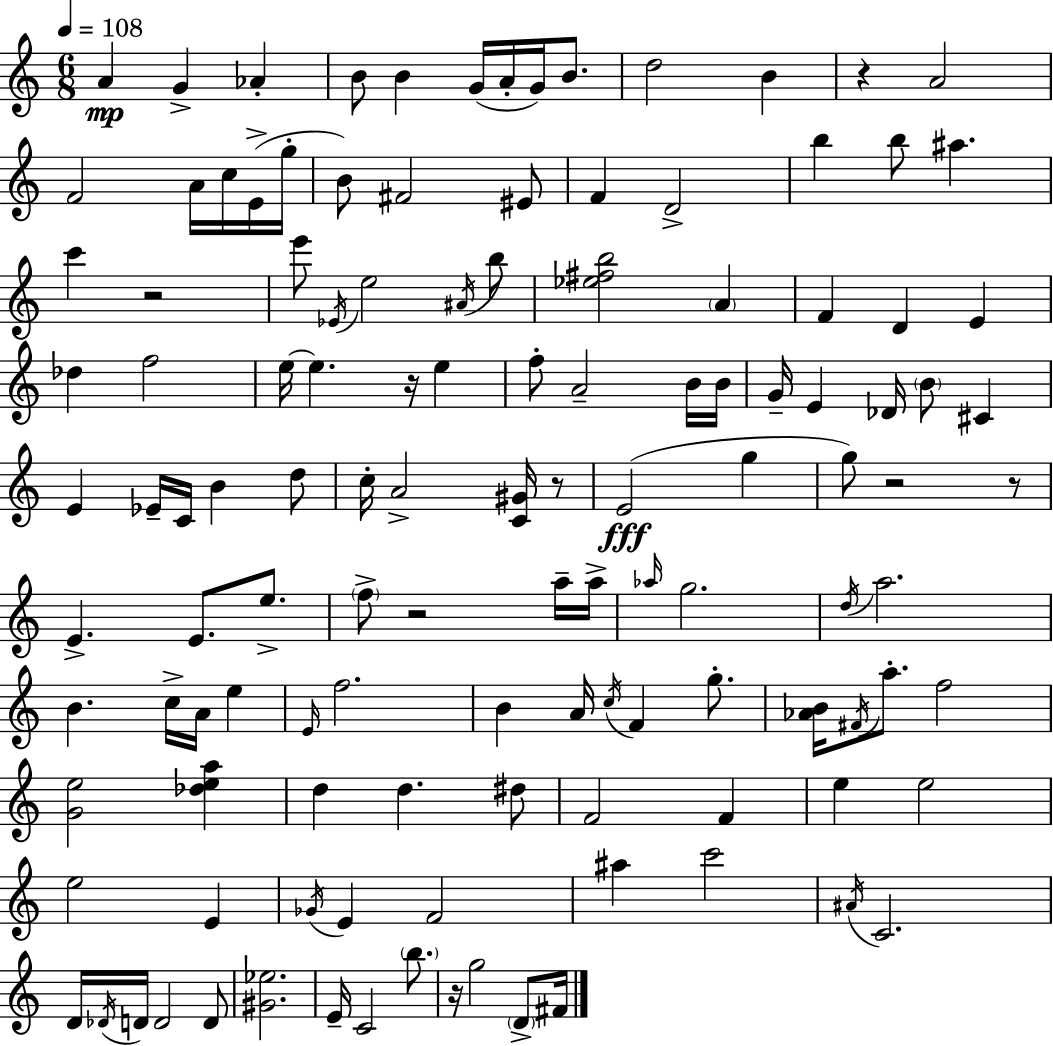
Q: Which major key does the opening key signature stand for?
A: C major